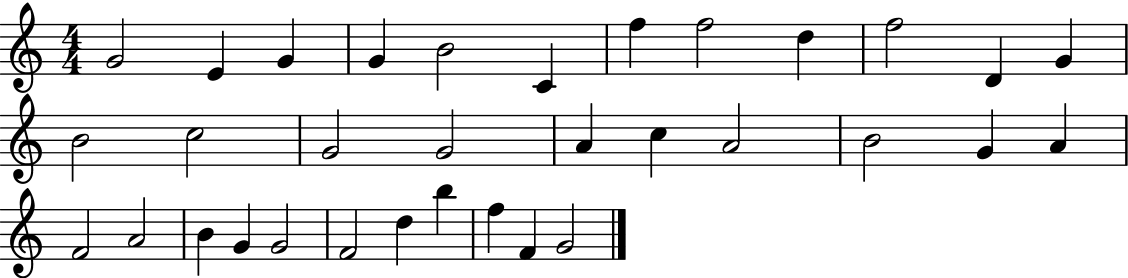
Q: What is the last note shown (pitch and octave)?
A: G4